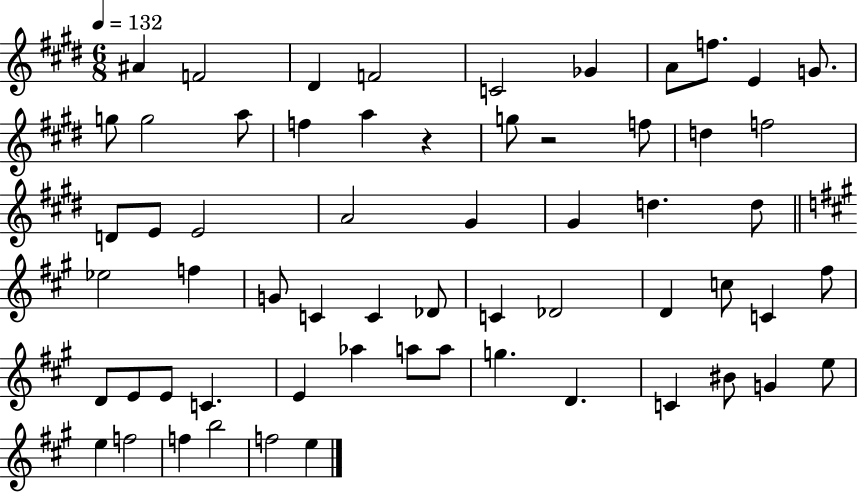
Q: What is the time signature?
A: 6/8